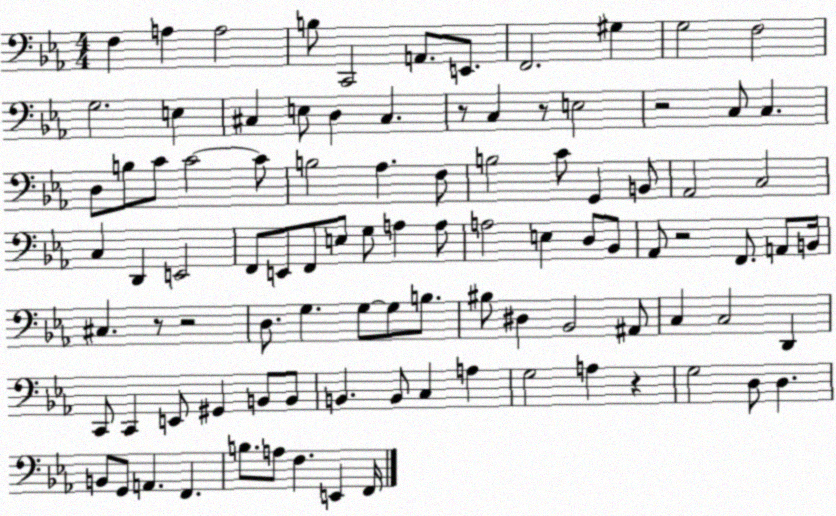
X:1
T:
M:4/4
L:1/8
K:Eb clef=bass
F,2 =A,2 =A,4 | =B, C,,4 =A,,3/2 =E,,3/2 | F,,6 ^G,2 | G,4 F,4 |
G,6 =E,2 | ^C,2 =E, D,2 ^C,3 | z C,2 z =E,4 | z4 C, C,3 |
D, =B, C C4- C | =B,4 A,3 F, | =B,4 C G,,2 =B,, | A,,4 C,4 |
C,2 D,,2 =E,,4 | F,, =E,, F,, =E, G, =A,2 =A, | =A,4 =E,2 D, B,, | A,, z4 F,,3/2 =A,, =B,,/2 |
^C,3 z z4 | D,3/2 G,3 G,- G, =B,3/2 | ^B, ^D,2 _B,,4 ^A,, | C,2 C,4 D,,2 |
C,, C,,2 =E,, ^G,,2 =B,, =B,, | =B,,3 =B,, C,2 =A,2 | G,4 =A,2 z2 | G,4 D, D,3 |
=B,, G,, =A,,3 F,,3 | =B,3/2 =A, F,3 =E,,2 F,,/2 |]